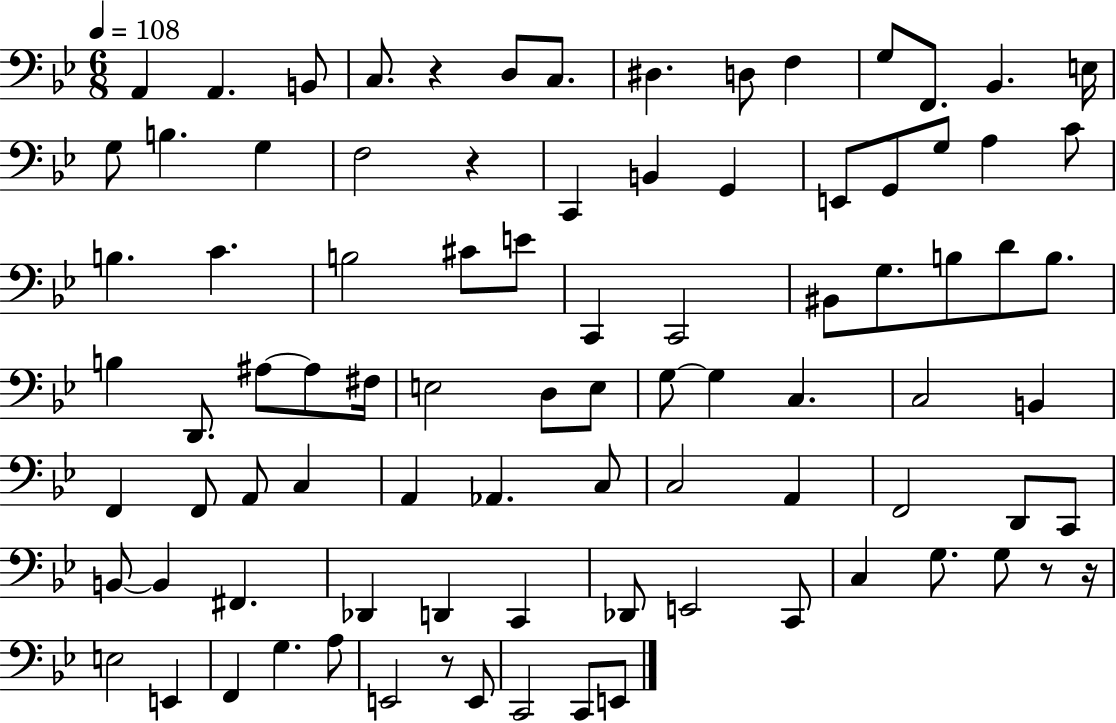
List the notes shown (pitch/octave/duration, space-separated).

A2/q A2/q. B2/e C3/e. R/q D3/e C3/e. D#3/q. D3/e F3/q G3/e F2/e. Bb2/q. E3/s G3/e B3/q. G3/q F3/h R/q C2/q B2/q G2/q E2/e G2/e G3/e A3/q C4/e B3/q. C4/q. B3/h C#4/e E4/e C2/q C2/h B#2/e G3/e. B3/e D4/e B3/e. B3/q D2/e. A#3/e A#3/e F#3/s E3/h D3/e E3/e G3/e G3/q C3/q. C3/h B2/q F2/q F2/e A2/e C3/q A2/q Ab2/q. C3/e C3/h A2/q F2/h D2/e C2/e B2/e B2/q F#2/q. Db2/q D2/q C2/q Db2/e E2/h C2/e C3/q G3/e. G3/e R/e R/s E3/h E2/q F2/q G3/q. A3/e E2/h R/e E2/e C2/h C2/e E2/e